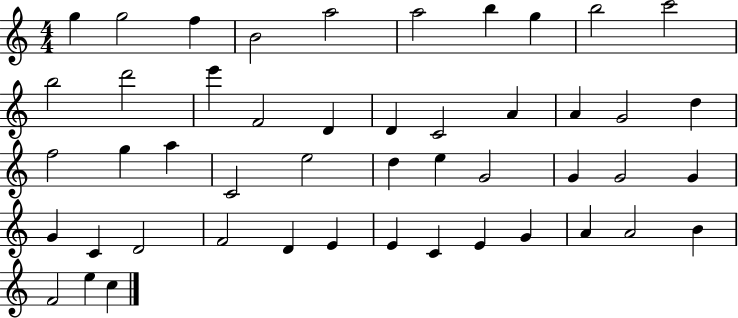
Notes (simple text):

G5/q G5/h F5/q B4/h A5/h A5/h B5/q G5/q B5/h C6/h B5/h D6/h E6/q F4/h D4/q D4/q C4/h A4/q A4/q G4/h D5/q F5/h G5/q A5/q C4/h E5/h D5/q E5/q G4/h G4/q G4/h G4/q G4/q C4/q D4/h F4/h D4/q E4/q E4/q C4/q E4/q G4/q A4/q A4/h B4/q F4/h E5/q C5/q